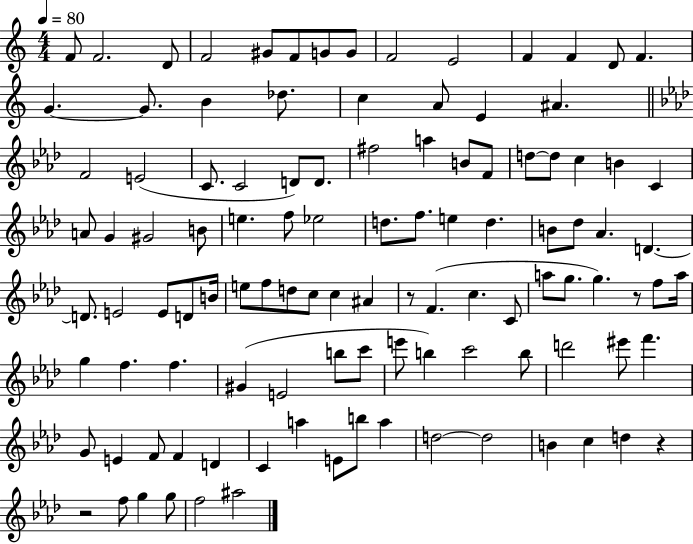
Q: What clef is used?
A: treble